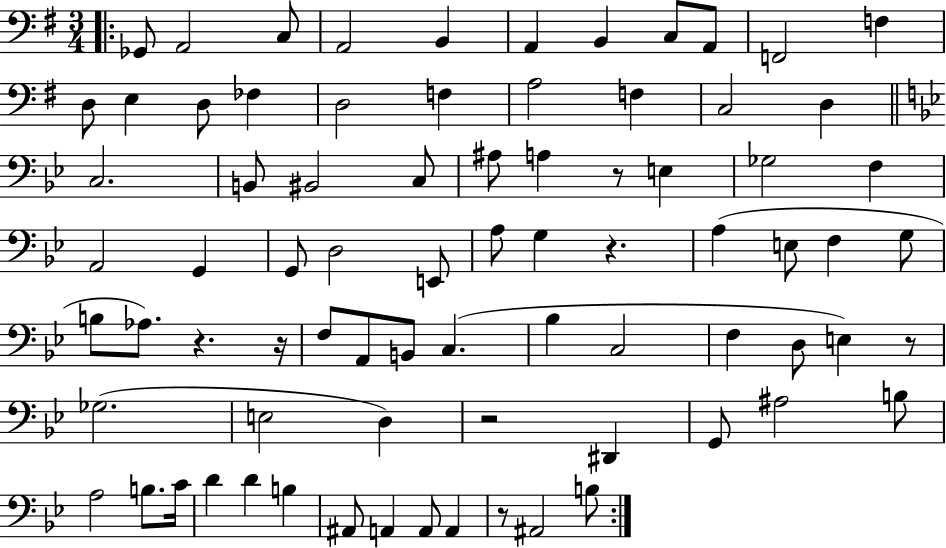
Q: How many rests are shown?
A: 7